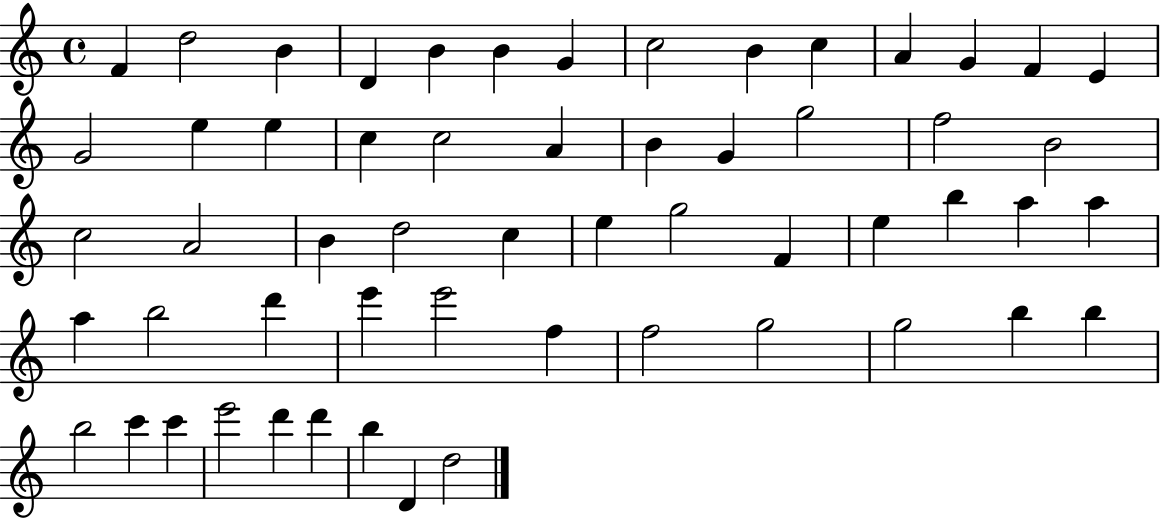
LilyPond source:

{
  \clef treble
  \time 4/4
  \defaultTimeSignature
  \key c \major
  f'4 d''2 b'4 | d'4 b'4 b'4 g'4 | c''2 b'4 c''4 | a'4 g'4 f'4 e'4 | \break g'2 e''4 e''4 | c''4 c''2 a'4 | b'4 g'4 g''2 | f''2 b'2 | \break c''2 a'2 | b'4 d''2 c''4 | e''4 g''2 f'4 | e''4 b''4 a''4 a''4 | \break a''4 b''2 d'''4 | e'''4 e'''2 f''4 | f''2 g''2 | g''2 b''4 b''4 | \break b''2 c'''4 c'''4 | e'''2 d'''4 d'''4 | b''4 d'4 d''2 | \bar "|."
}